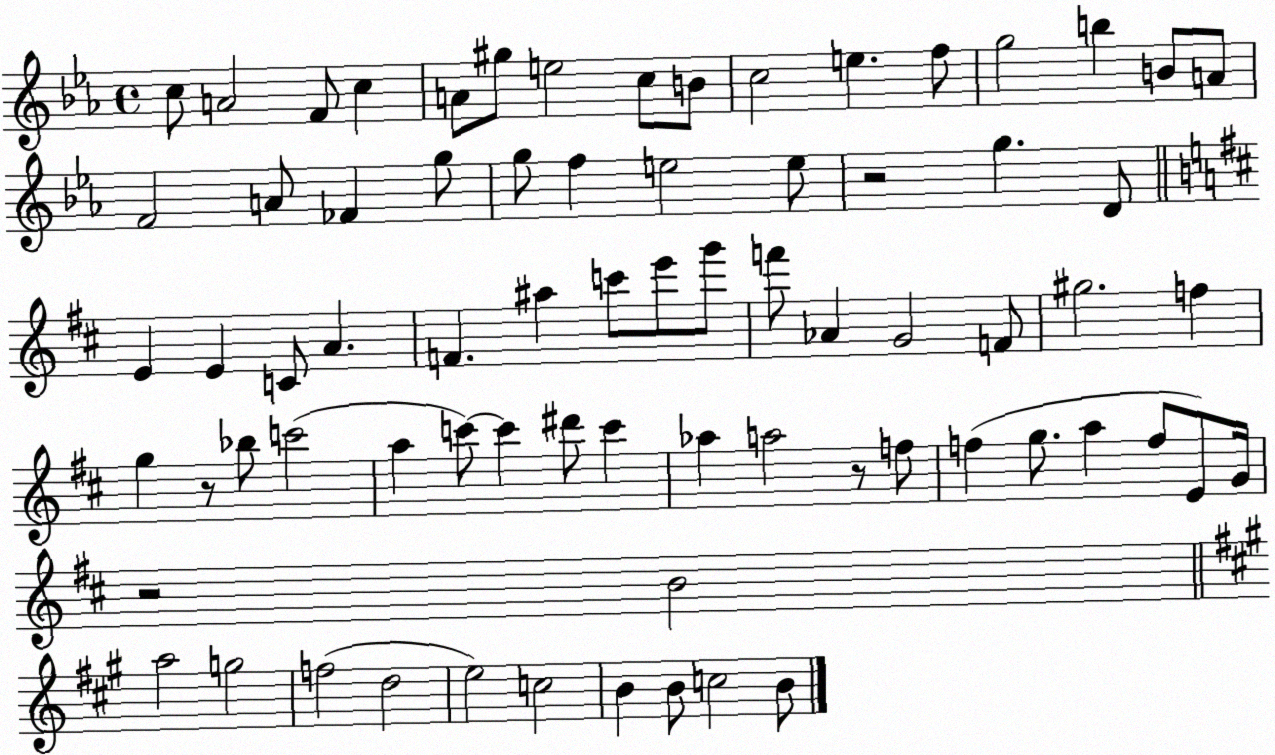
X:1
T:
M:C
L:1/8
K:Eb
c =A4 F c2 | =A ^g =e4 c =B | c4 =e3 f | g4 =b2 =B =A |
F4 =A _F2 g | g f2 =e4 =e | z4 g3 D ||
K:D
E2 E2 =C A3 | =F3 ^a2 =c' e' g' | =f' _A2 G4 =F | ^g6 =f2 |
g2 z _b (=c'4 | a2 =c'-) =c'2 ^d' =c'2 | _a2 =a4 z =f | (=f2 g3/2 a2 =f E) G/2 |
z4 B4 ||
K:A
a4 =g4 | (=f4 d4 | e4) =c4 | B2 B =c4 B |]